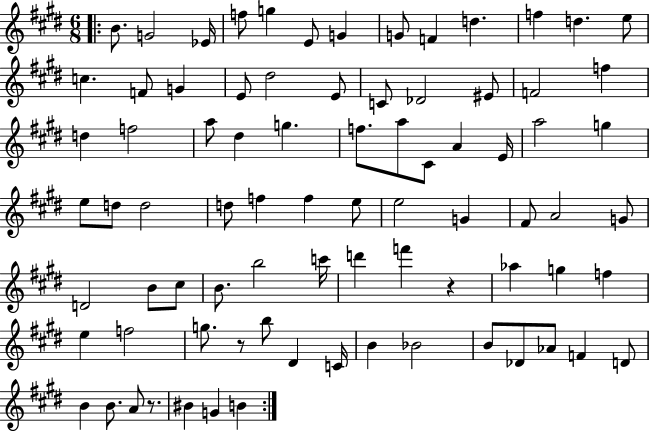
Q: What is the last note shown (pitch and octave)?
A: B4